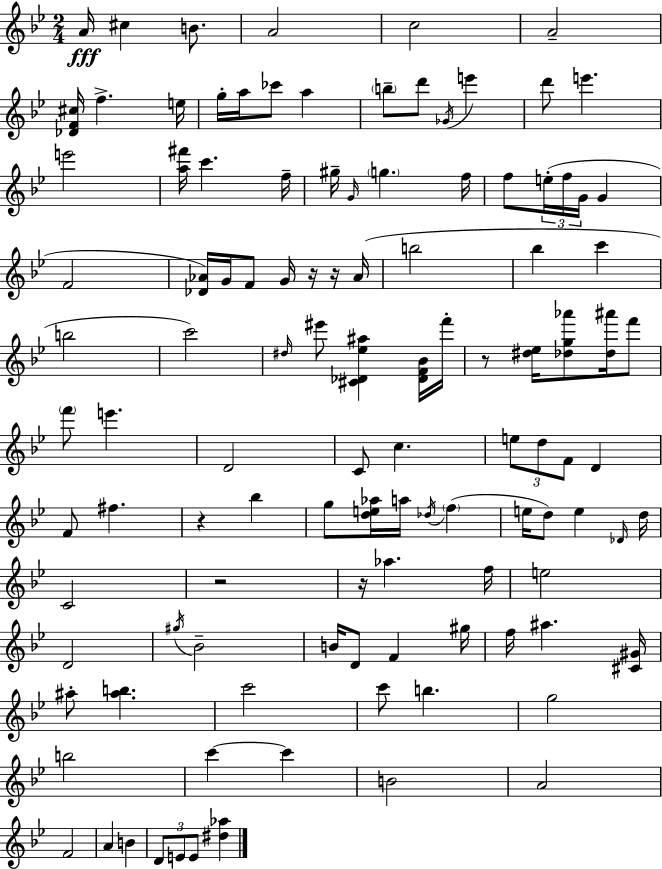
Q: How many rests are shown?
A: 6